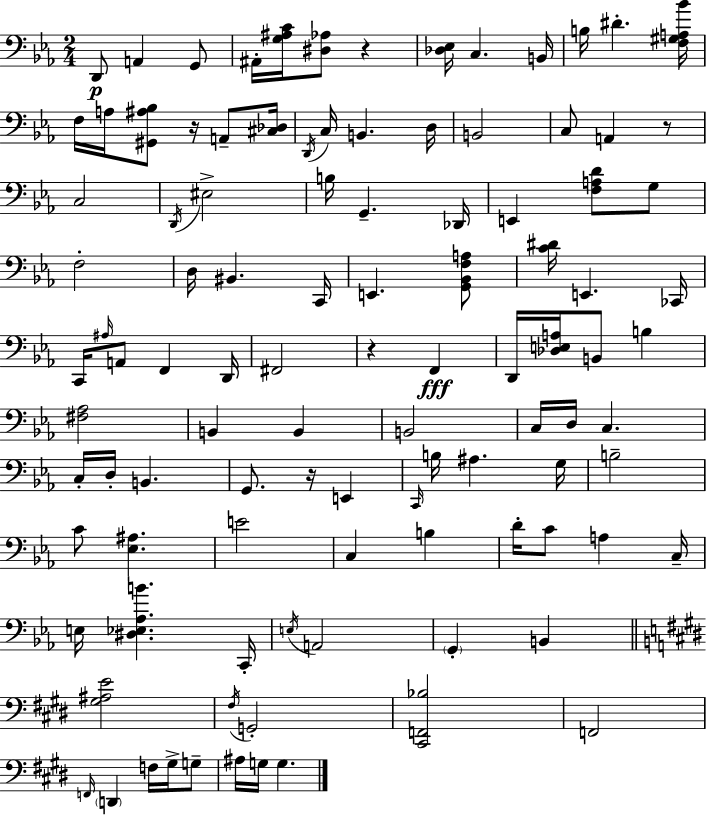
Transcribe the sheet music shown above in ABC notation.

X:1
T:
M:2/4
L:1/8
K:Eb clef=bass
!p!D,, =A,,2 G,, | .^A,,/2 [G,^A,C]/2 [^D,_A,] z2 | [_D,E,]/2 C,3 =B,,/2 | =B,/2 .^D3 [F,^G,=A,_B]/2 |
F,/2 =A,/2 [^G,,^A,B,] z/2 !tenuto!=A,, [^C,_D,]/2 | {/D,,/2} C,/2 =B,,3 D,/2 | =B,,4 | C, =A,,2 z |
C,4 | {/D,,/2} !accent!^E,4 | =B,/2 !tenuto!G,,3 _D,,/2 | =E,,2 [F,=A,D] G, |
.F,4 | D,/2 ^B,,3 C,,/2 | =E,,3 [G,,B,,F,=A,] | [C^D]/2 =E,,3 _C,,/2 |
C,,/2 {^A,/2} =A,, F,,2 D,,/2 | ^F,,4 | z2 !fff!F,,2 | D,,/2 [_D,=E,=A,]/2 =B,, =B,2 |
[^F,A,]4 | =B,,2 =B,,2 | =B,,4 | C,/2 D,/2 C,3 |
.C,/2 .D,/2 =B,,3 | G,,3/2 z/2 =E,,2 | {C,,/2} =B,/2 ^A,3 G,/2 | !tenuto!=B,4 |
C [E,^A,]3 | =E4 | C,2 =B,2 | .D/2 C =A,2 !tenuto!C,/2 |
=E,/2 [^D,_E,A,=B]3 .C,,/2 | {/=E,/2} =A,,4 | .G,,2 =B,,2 ||
K:E clef=bass
[G,^A,E]4 | {/F,/2} .=G,,4 | [C,,=F,,_B,]4 | =F,,4 |
{=F,,/2} =D,,2 =F,/2 !accent!G,/2 !tenuto!=G, | ^A,/2 =G,/2 =G,3 |]